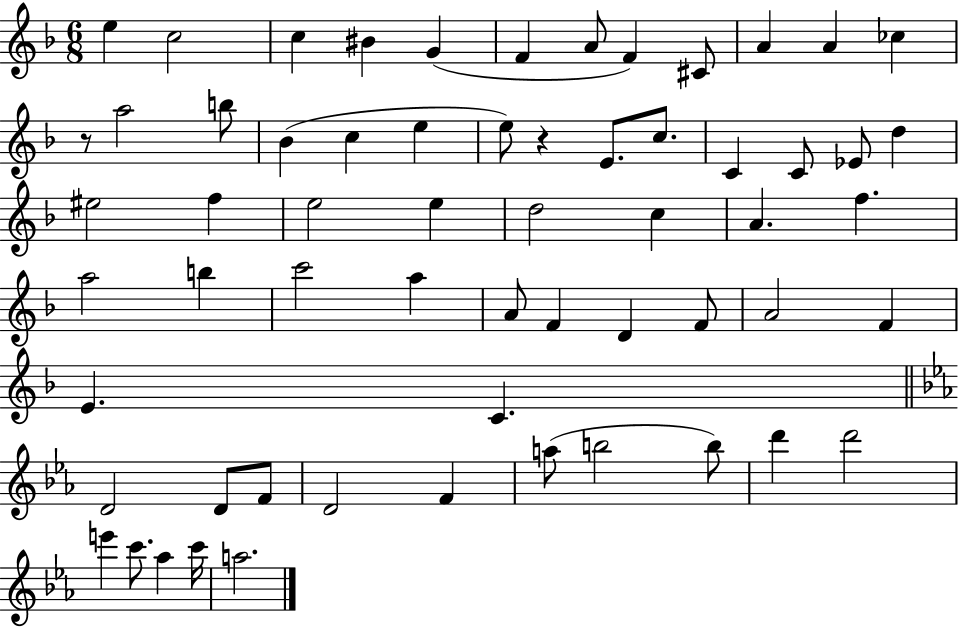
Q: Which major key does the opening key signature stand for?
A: F major